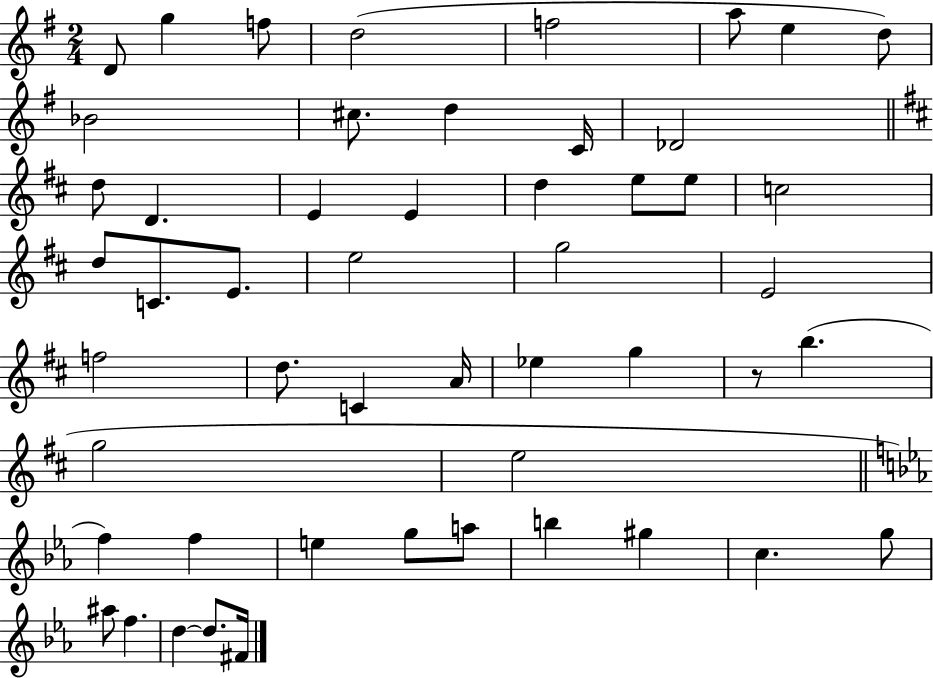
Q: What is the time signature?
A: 2/4